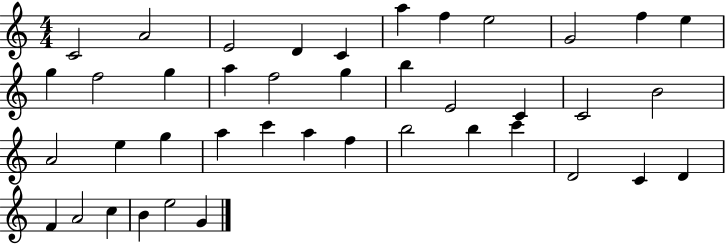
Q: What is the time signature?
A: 4/4